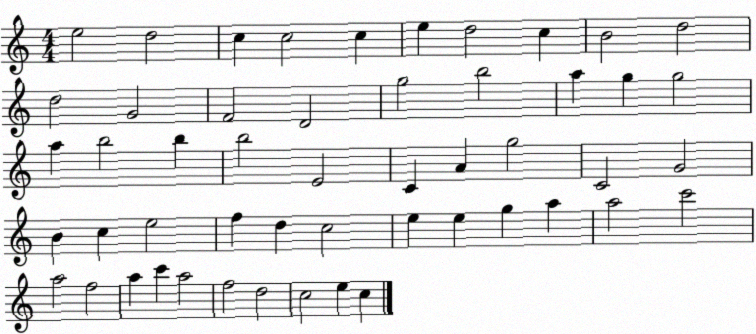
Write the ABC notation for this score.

X:1
T:
M:4/4
L:1/8
K:C
e4 d4 | c2 c4 c2 | e2 d4 c2 | B4 d4 |
d4 G4 | F4 D4 | g4 b4 | a2 g2 g4 |
a2 b4 b2 | b4 E4 | C2 A2 g4 | C4 G4 |
B2 c2 e4 | f2 d2 c4 | e2 e2 g2 a2 | a4 c'4 |
a4 f4 | a2 c'2 a4 | f4 d4 | c4 e2 c2 |]